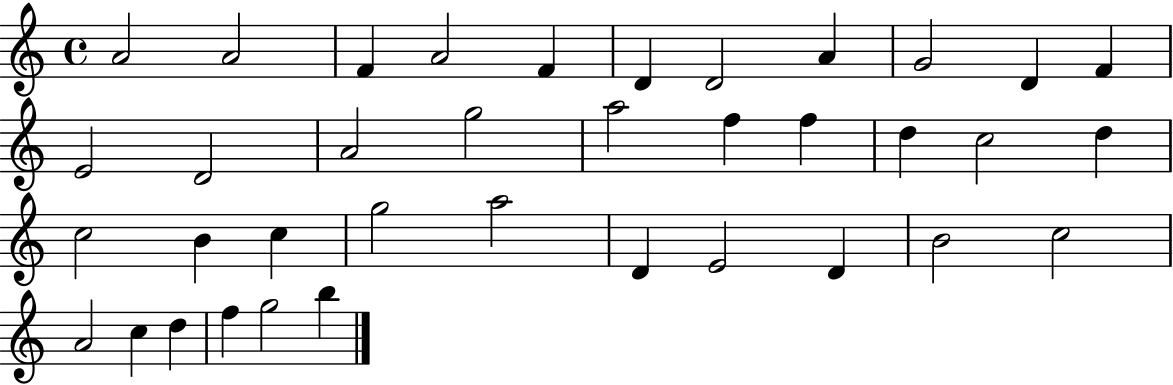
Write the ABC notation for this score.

X:1
T:
M:C
L:1/8
K:C
A4 A4 | F2 A4 F2 | D2 D4 A2 | G4 D2 F2 |
E4 D4 | A4 g4 | a4 f2 f2 | d2 c4 d2 |
c4 B2 c2 | g4 a4 | D2 E4 D2 | B4 c4 |
A4 c2 d2 | f2 g4 b2 |]